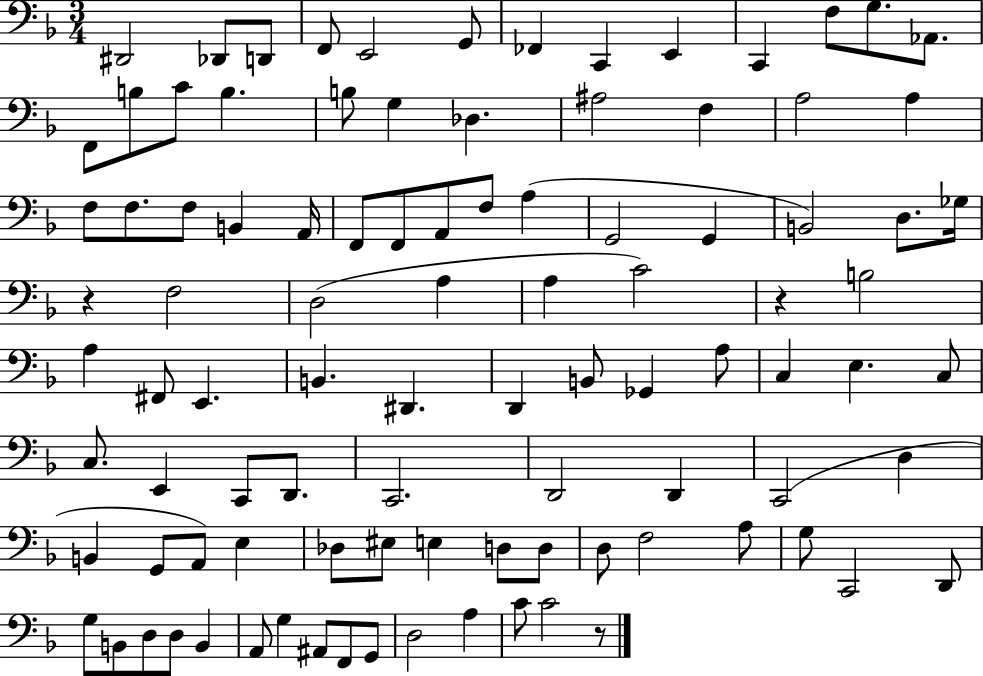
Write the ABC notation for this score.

X:1
T:
M:3/4
L:1/8
K:F clef=bass
^D,,4 _D,, =D,, | F,, E,,4 G,, | _F,,2 C,,2 E,,2 | C,,2 F, G,3/2 _A,,3/2 |
F,, =B, C =B,3 | =B, G,2 _D,3 | ^A,4 F,2 | A,4 A,2 |
F, F,3/2 F, =B,,2 A,,/2 | F,, F,, A,, F, (A,2 | G,,4 G,,2 | =B,,4) D,3/2 _G,/2 |
z2 F,4 | (D,4 A,2 | A,2 C4) | z2 =B,4 |
A,2 ^F,, E,,3 | =B,,3 ^D,,3 | D,,2 =B,, _G,,2 A, | C,2 E,3 C, |
C,3/2 E,,2 C,, D,,3/2 | C,,6 | D,,4 D,,2 | (C,,4 D,2 |
=B,,2 G,, A,,) E,2 | _D, ^E, =E,2 =D, =D, | D, F,4 A, | G, C,,4 D,, |
G, =B,, D, D, =B,,2 | A,, G,2 ^A,, F,, G,, | D,4 A,2 | C C4 z |]